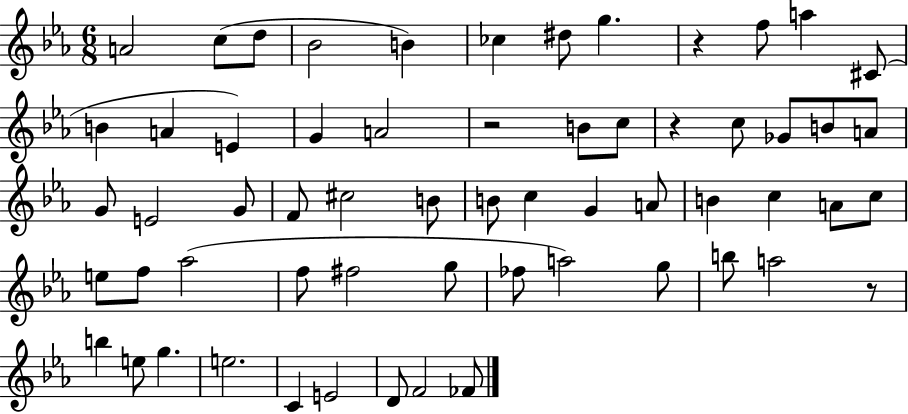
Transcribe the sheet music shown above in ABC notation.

X:1
T:
M:6/8
L:1/8
K:Eb
=A4 (c d | B4 =B2) | _c2 ^d g3 | z2 f =a2 (^C |
=B2 =A2 =E2) | G2 =A4 | z4 =B c | z2 c _G =B =A |
G =E4 G | F ^c4 =B | =B c2 G2 =A | =B2 c2 =A c |
=e f (a4 | f ^f4 g | _f =a4) g | =b =a4 z |
=b2 =e g3 | =e6 | C2 =E4 | D F4 _F |]